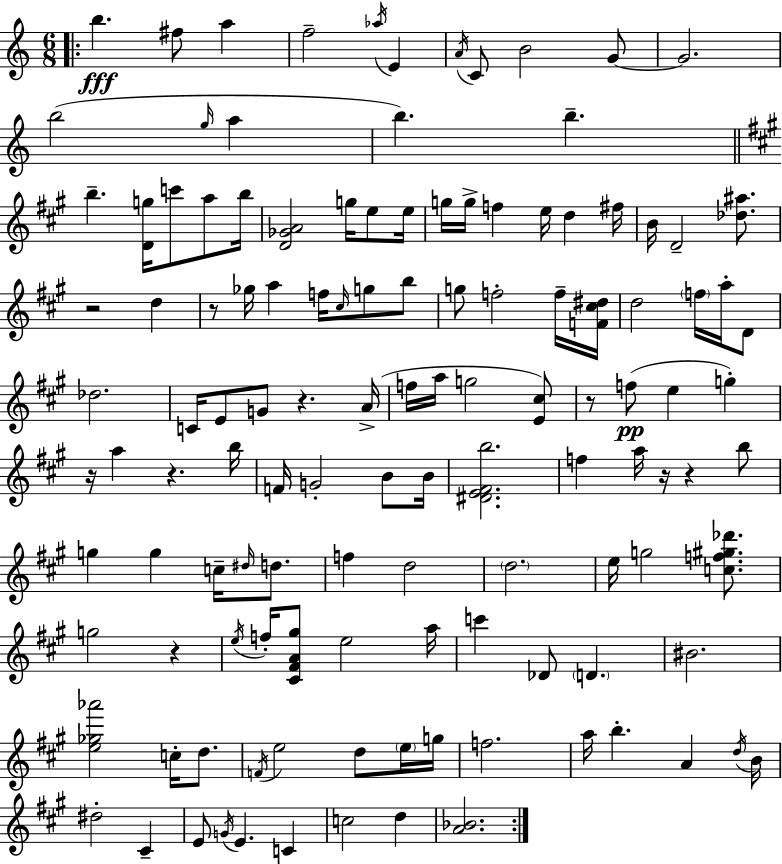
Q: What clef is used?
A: treble